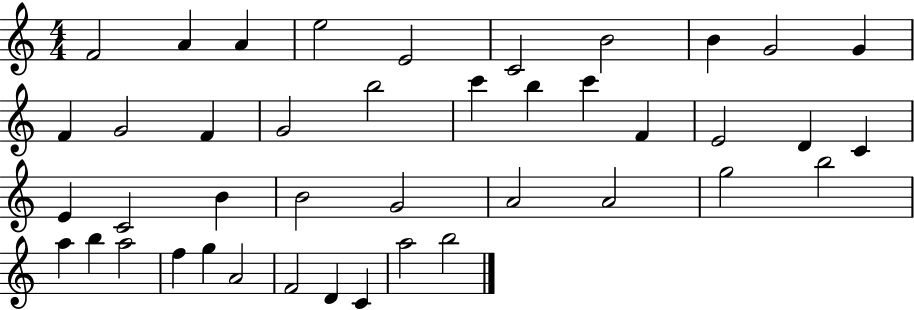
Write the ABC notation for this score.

X:1
T:
M:4/4
L:1/8
K:C
F4 A2 A2 | e4 E4 | C4 B4 | B2 G4 G2 |
F2 G4 F2 | G4 b4 | c'2 b2 c'2 F2 | E4 D2 C2 |
E2 C4 B2 | B4 G4 | A4 A4 | g4 b4 |
a2 b2 a4 | f2 g2 A4 | F4 D2 C2 | a4 b4 |]